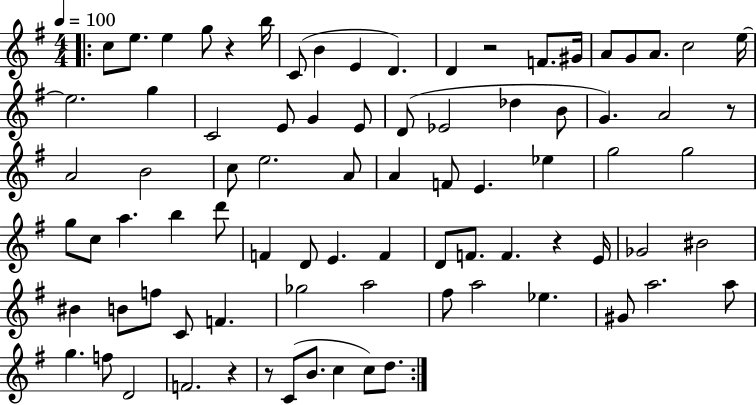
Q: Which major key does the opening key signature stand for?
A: G major